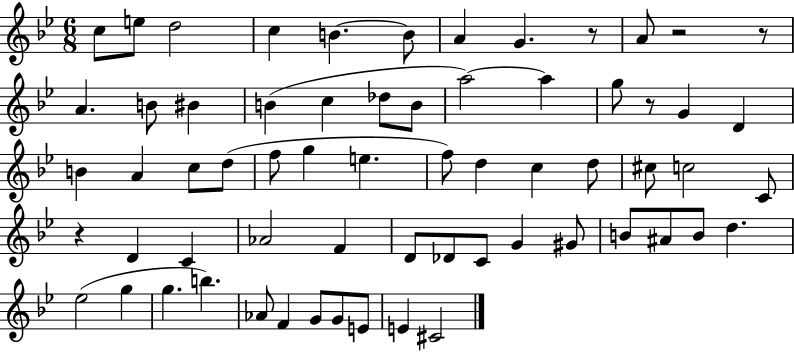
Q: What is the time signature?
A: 6/8